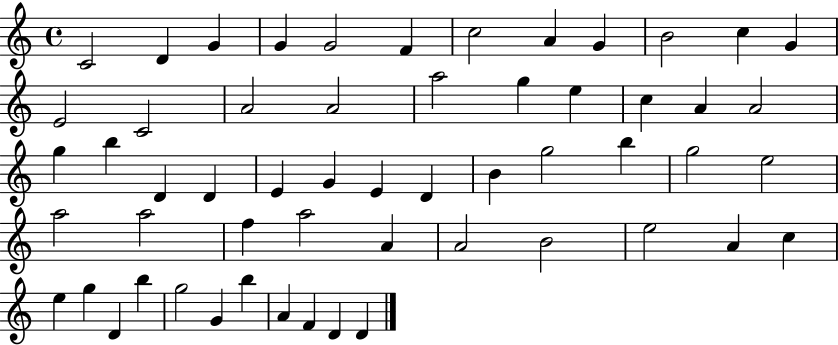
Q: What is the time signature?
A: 4/4